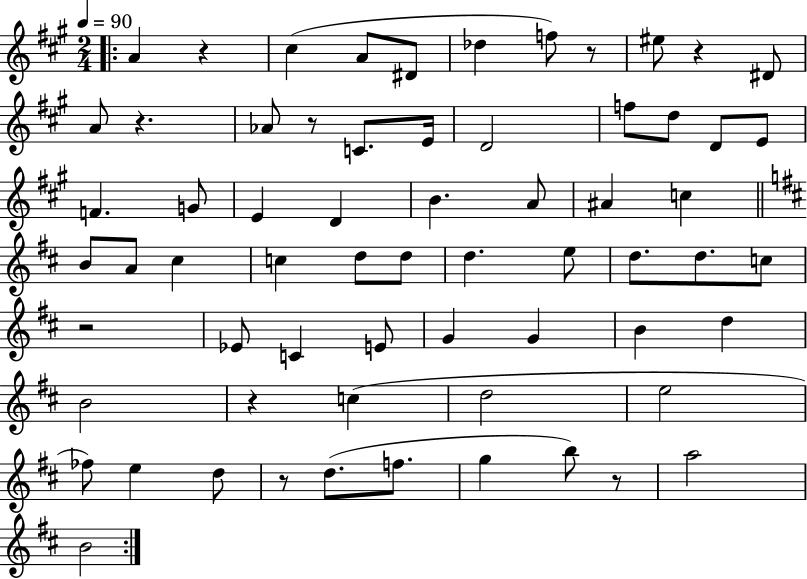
{
  \clef treble
  \numericTimeSignature
  \time 2/4
  \key a \major
  \tempo 4 = 90
  \repeat volta 2 { \bar ".|:" a'4 r4 | cis''4( a'8 dis'8 | des''4 f''8) r8 | eis''8 r4 dis'8 | \break a'8 r4. | aes'8 r8 c'8. e'16 | d'2 | f''8 d''8 d'8 e'8 | \break f'4. g'8 | e'4 d'4 | b'4. a'8 | ais'4 c''4 | \break \bar "||" \break \key d \major b'8 a'8 cis''4 | c''4 d''8 d''8 | d''4. e''8 | d''8. d''8. c''8 | \break r2 | ees'8 c'4 e'8 | g'4 g'4 | b'4 d''4 | \break b'2 | r4 c''4( | d''2 | e''2 | \break fes''8) e''4 d''8 | r8 d''8.( f''8. | g''4 b''8) r8 | a''2 | \break b'2 | }
}